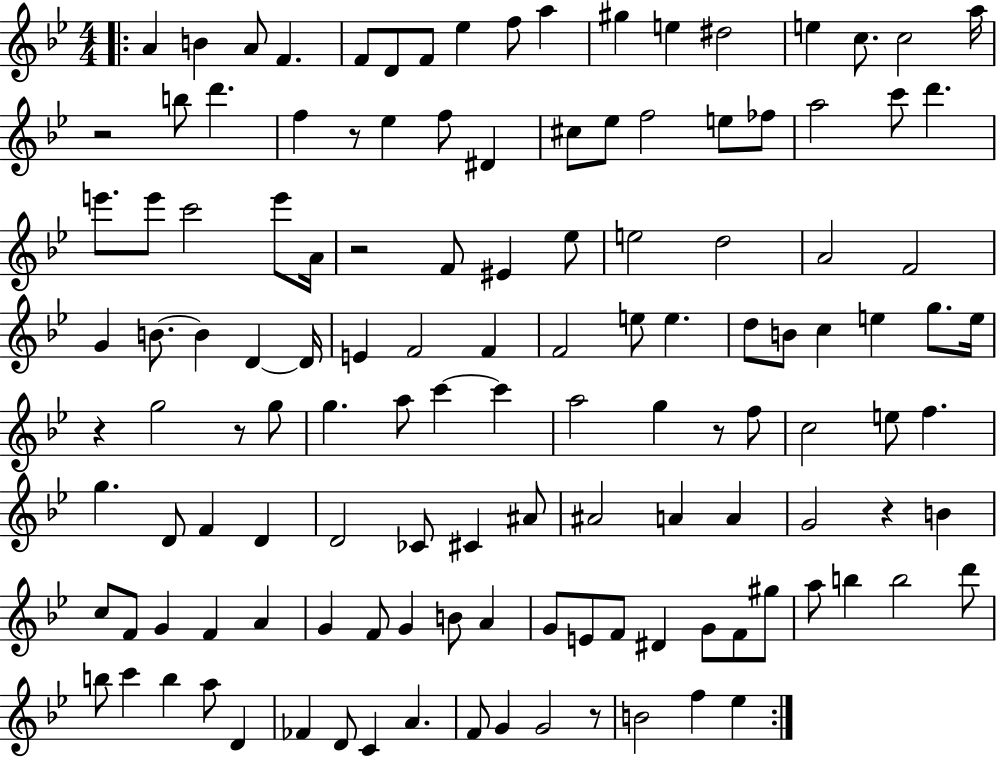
A4/q B4/q A4/e F4/q. F4/e D4/e F4/e Eb5/q F5/e A5/q G#5/q E5/q D#5/h E5/q C5/e. C5/h A5/s R/h B5/e D6/q. F5/q R/e Eb5/q F5/e D#4/q C#5/e Eb5/e F5/h E5/e Fb5/e A5/h C6/e D6/q. E6/e. E6/e C6/h E6/e A4/s R/h F4/e E#4/q Eb5/e E5/h D5/h A4/h F4/h G4/q B4/e. B4/q D4/q D4/s E4/q F4/h F4/q F4/h E5/e E5/q. D5/e B4/e C5/q E5/q G5/e. E5/s R/q G5/h R/e G5/e G5/q. A5/e C6/q C6/q A5/h G5/q R/e F5/e C5/h E5/e F5/q. G5/q. D4/e F4/q D4/q D4/h Cb4/e C#4/q A#4/e A#4/h A4/q A4/q G4/h R/q B4/q C5/e F4/e G4/q F4/q A4/q G4/q F4/e G4/q B4/e A4/q G4/e E4/e F4/e D#4/q G4/e F4/e G#5/e A5/e B5/q B5/h D6/e B5/e C6/q B5/q A5/e D4/q Fb4/q D4/e C4/q A4/q. F4/e G4/q G4/h R/e B4/h F5/q Eb5/q